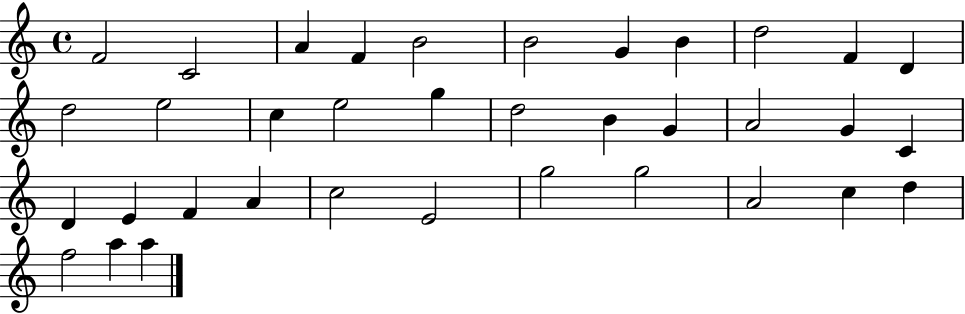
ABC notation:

X:1
T:
M:C
L:1/8
K:C
F4 C4 | A2 F2 B4 | B4 G2 B2 | d4 F2 D2 |
d4 e4 | c2 e4 g2 | d4 B2 G2 | A4 G2 C2 |
D2 E2 F2 A2 | c4 E4 | g4 g4 | A4 c2 d2 |
f4 a2 a2 |]